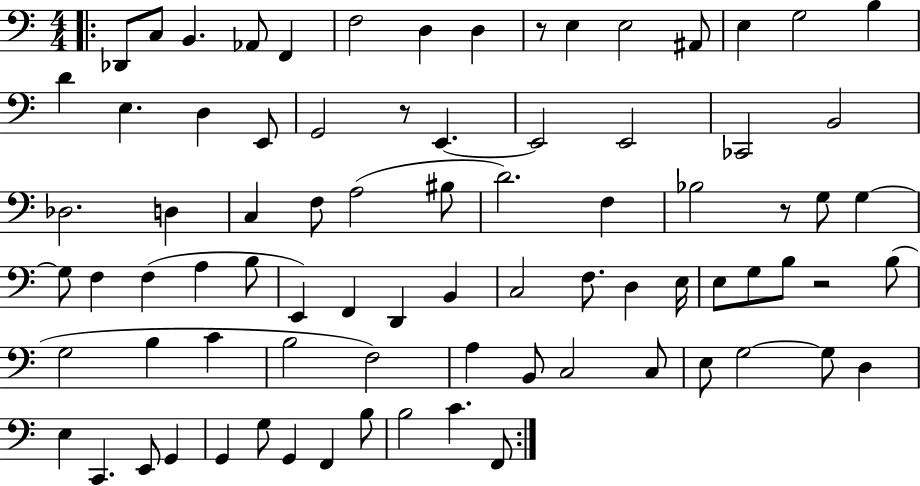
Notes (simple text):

Db2/e C3/e B2/q. Ab2/e F2/q F3/h D3/q D3/q R/e E3/q E3/h A#2/e E3/q G3/h B3/q D4/q E3/q. D3/q E2/e G2/h R/e E2/q. E2/h E2/h Cb2/h B2/h Db3/h. D3/q C3/q F3/e A3/h B#3/e D4/h. F3/q Bb3/h R/e G3/e G3/q G3/e F3/q F3/q A3/q B3/e E2/q F2/q D2/q B2/q C3/h F3/e. D3/q E3/s E3/e G3/e B3/e R/h B3/e G3/h B3/q C4/q B3/h F3/h A3/q B2/e C3/h C3/e E3/e G3/h G3/e D3/q E3/q C2/q. E2/e G2/q G2/q G3/e G2/q F2/q B3/e B3/h C4/q. F2/e